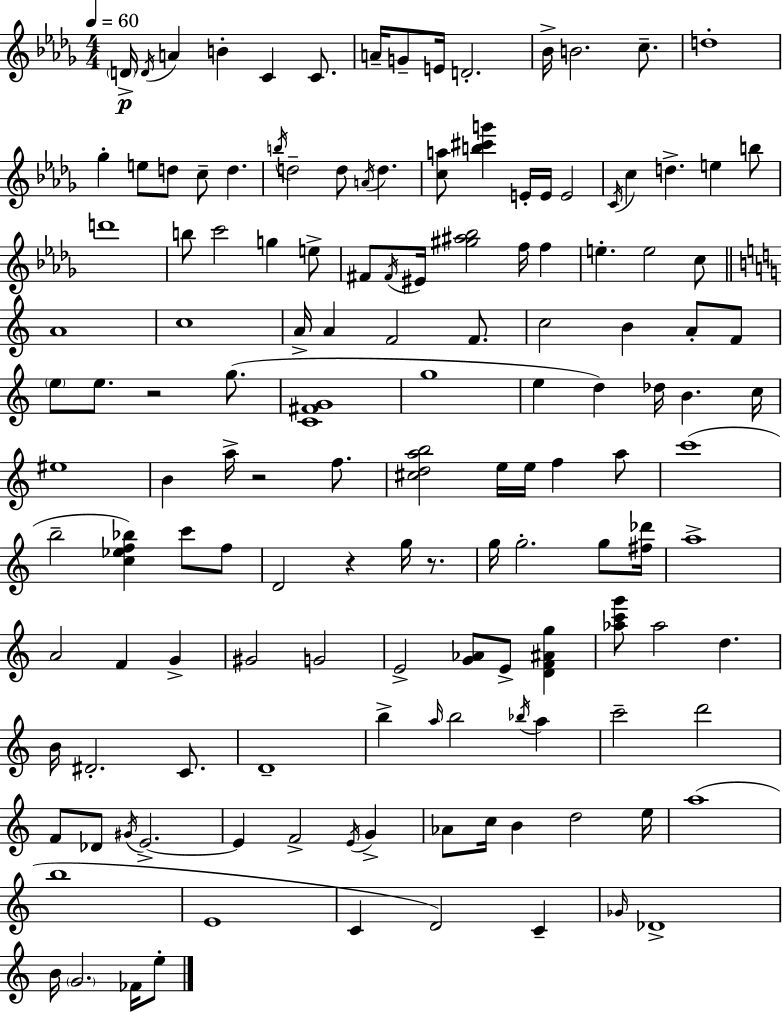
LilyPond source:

{
  \clef treble
  \numericTimeSignature
  \time 4/4
  \key bes \minor
  \tempo 4 = 60
  \parenthesize d'16->\p \acciaccatura { d'16 } a'4 b'4-. c'4 c'8. | a'16-- g'8-- e'16 d'2.-. | bes'16-> b'2. c''8.-- | d''1-. | \break ges''4-. e''8 d''8 c''8-- d''4. | \acciaccatura { b''16 } d''2-- d''8 \acciaccatura { a'16 } d''4. | <c'' a''>8 <b'' cis''' g'''>4 e'16-. e'16 e'2 | \acciaccatura { c'16 } c''4 d''4.-> e''4 b''8 | \break d'''1 | b''8 c'''2 g''4 e''8-> | fis'8 \acciaccatura { fis'16 } eis'16 <gis'' ais'' bes''>2 f''16 f''4 | e''4.-. e''2 c''8 | \break \bar "||" \break \key c \major a'1 | c''1 | a'16-> a'4 f'2 f'8. | c''2 b'4 a'8-. f'8 | \break \parenthesize e''8 e''8. r2 g''8.( | <c' fis' g'>1 | g''1 | e''4 d''4) des''16 b'4. c''16 | \break eis''1 | b'4 a''16-> r2 f''8. | <cis'' d'' a'' b''>2 e''16 e''16 f''4 a''8 | c'''1( | \break b''2-- <c'' ees'' f'' bes''>4) c'''8 f''8 | d'2 r4 g''16 r8. | g''16 g''2.-. g''8 <fis'' des'''>16 | a''1-> | \break a'2 f'4 g'4-> | gis'2 g'2 | e'2-> <g' aes'>8 e'8-> <d' f' ais' g''>4 | <aes'' c''' g'''>8 aes''2 d''4. | \break b'16 dis'2.-. c'8. | d'1-- | b''4-> \grace { a''16 } b''2 \acciaccatura { bes''16 } a''4 | c'''2-- d'''2 | \break f'8 des'8 \acciaccatura { gis'16 } e'2.->~ | e'4 f'2-> \acciaccatura { e'16 } g'4-> | aes'8 c''16 b'4 d''2 e''16 | a''1( | \break b''1 | e'1 | c'4 d'2) c'4-- | \grace { ges'16 } des'1-> | \break b'16 \parenthesize g'2. fes'16 e''8-. | \bar "|."
}